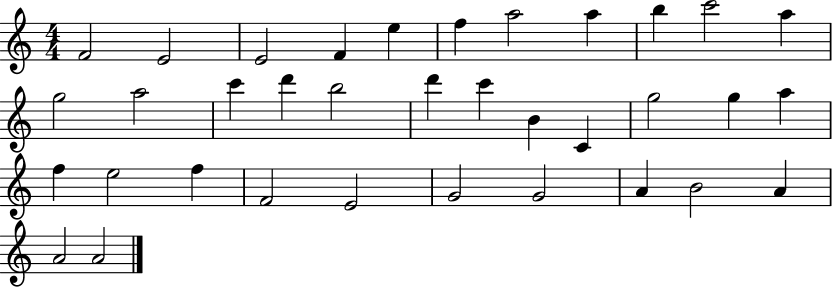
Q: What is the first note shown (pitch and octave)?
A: F4